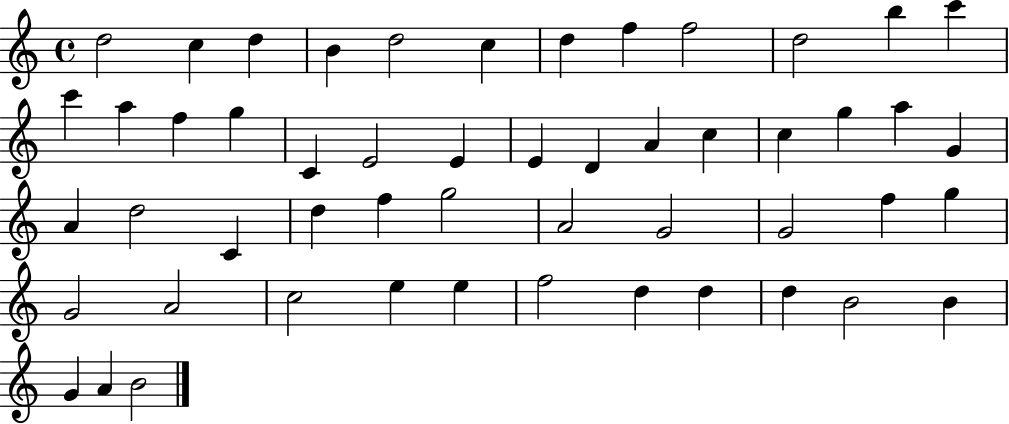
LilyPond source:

{
  \clef treble
  \time 4/4
  \defaultTimeSignature
  \key c \major
  d''2 c''4 d''4 | b'4 d''2 c''4 | d''4 f''4 f''2 | d''2 b''4 c'''4 | \break c'''4 a''4 f''4 g''4 | c'4 e'2 e'4 | e'4 d'4 a'4 c''4 | c''4 g''4 a''4 g'4 | \break a'4 d''2 c'4 | d''4 f''4 g''2 | a'2 g'2 | g'2 f''4 g''4 | \break g'2 a'2 | c''2 e''4 e''4 | f''2 d''4 d''4 | d''4 b'2 b'4 | \break g'4 a'4 b'2 | \bar "|."
}